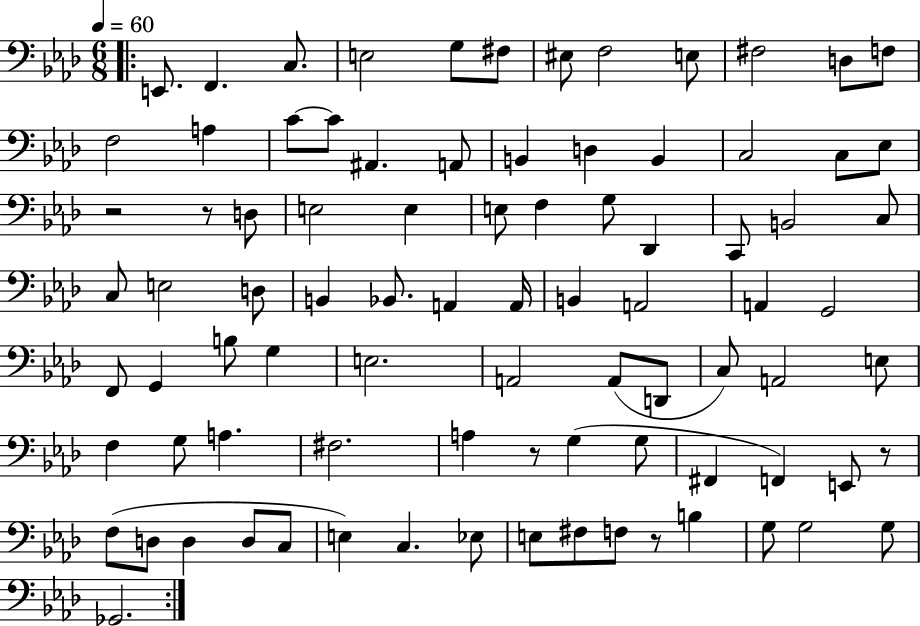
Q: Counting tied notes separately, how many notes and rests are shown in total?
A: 87